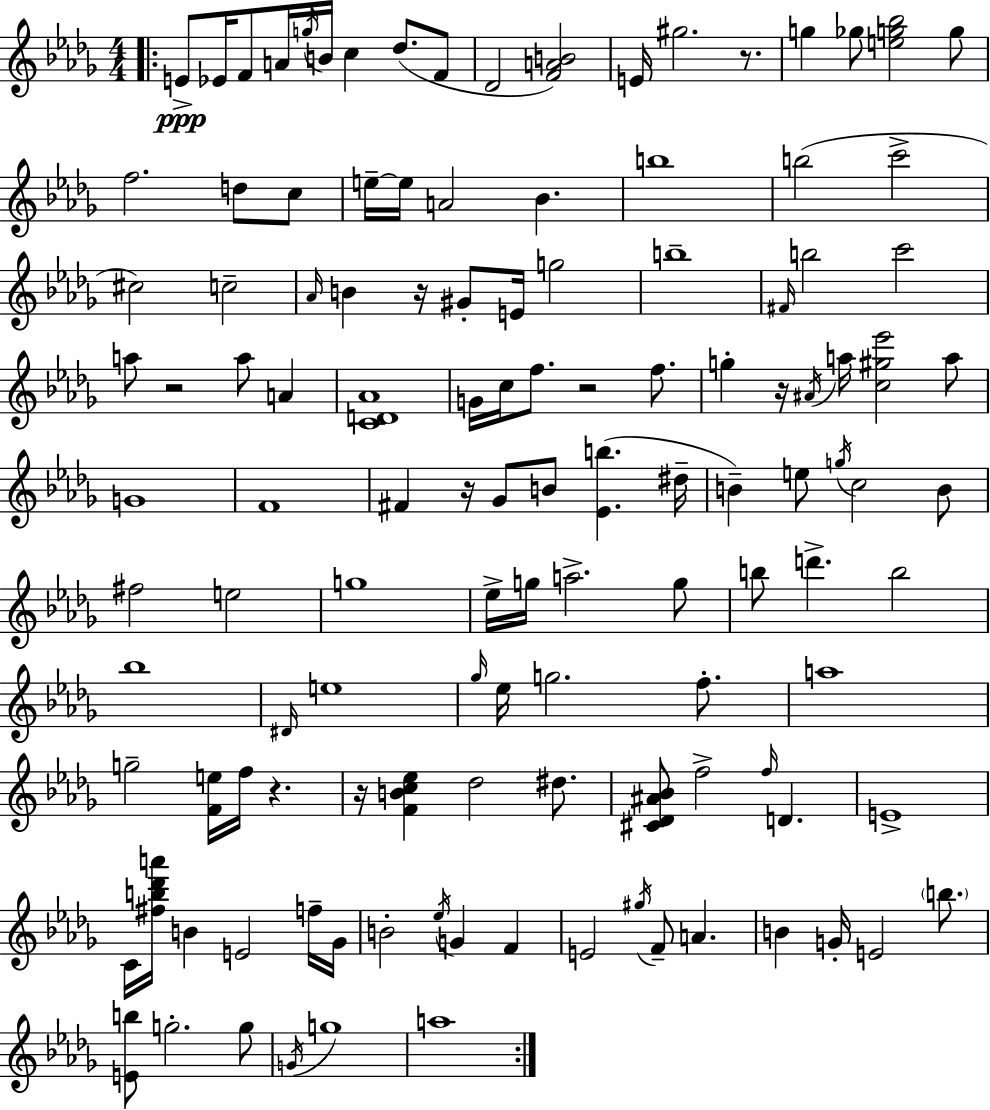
X:1
T:
M:4/4
L:1/8
K:Bbm
|: !ppp!!accent!=E _E/2 F =A/2 {/=g/2} =B/2 c2 (d3/2 F | D4 [F=A=B]4) | =E/2 ^g6 z3/2 | =g2 _g [=e=gb]4 =g |
f6 =d c | !tenuto!=e/2- =e/2 =A4 B3 | =b8 | (=b4 !accent!c'4 |
^c4) !tenuto!=c4 | {A/2} =B2 z/2 .^G =E/2 =g4 | !tenuto!=b8 | {^F/2} =b4 c'4 |
=a z4 =a =A2 | [C=DA]8 | =G/2 c/2 f3/2 z4 f3/2 | .=g2 z/2 {/^A/2} =a/2 [c^ge']4 =a |
=G8 | F8 | ^F2 z/2 G =B ([E=b]3 !tenuto!^d/2 | !tenuto!=B2) =e {/=g/2} c4 =B |
^f4 =e4 | =g8 | !accent!e/2 =g/2 !accent!=a6 =g | =b !accent!=d'3 =b4 |
b8 | {^D/2} =e8 | {g/2} e/2 =g6 .f3/2 | =a8 |
!tenuto!=g4 [F=e]/2 f/2 z3 | z/2 [F=Bce]2 d4 ^d3/2 | [^CD^AB] !accent!f4 {f/2} =D3 | !accent!=E8 |
C/2 [^f=bd'=a']/2 =B2 =E4 !tenuto!=f/2 G/2 | .=B4 {/e/2} =G2 F2 | =E4 {/^g/2} !tenuto!F =A3 | =B2 .=G/2 =E4 =b3/2 |
[=E=b] .=g6 =g | {/=G/2} =g8 | =a8 :|